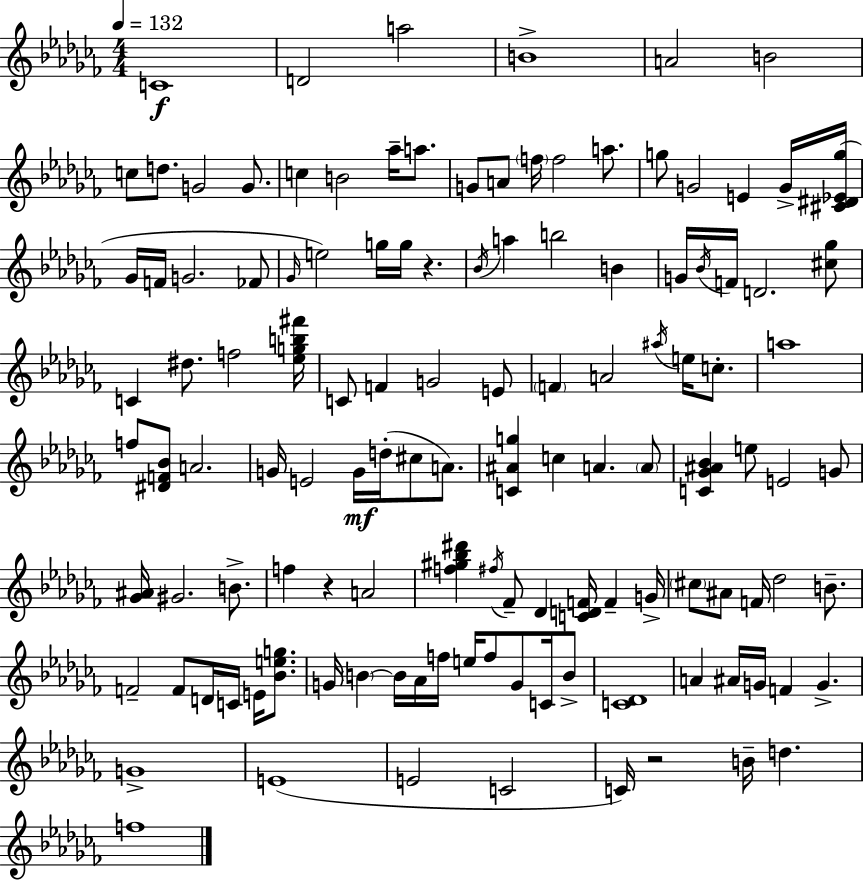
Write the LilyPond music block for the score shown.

{
  \clef treble
  \numericTimeSignature
  \time 4/4
  \key aes \minor
  \tempo 4 = 132
  c'1\f | d'2 a''2 | b'1-> | a'2 b'2 | \break c''8 d''8. g'2 g'8. | c''4 b'2 aes''16-- a''8. | g'8 a'8 \parenthesize f''16 f''2 a''8. | g''8 g'2 e'4 g'16-> <cis' dis' ees' g''>16( | \break ges'16 f'16 g'2. fes'8 | \grace { ges'16 }) e''2 g''16 g''16 r4. | \acciaccatura { bes'16 } a''4 b''2 b'4 | g'16 \acciaccatura { bes'16 } f'16 d'2. <cis'' ges''>8 | \break c'4 dis''8. f''2 <ees'' g'' b'' fis'''>16 | c'8 f'4 g'2 e'8 | \parenthesize f'4 a'2 \acciaccatura { ais''16 } e''16 c''8.-. | a''1 | \break f''8 <dis' f' bes'>8 a'2. | g'16 e'2 g'16\mf d''16-.( cis''8 a'8.) | <c' ais' g''>4 c''4 a'4. \parenthesize a'8 | <c' ges' ais' bes'>4 e''8 e'2 g'8 | \break <ges' ais'>16 gis'2. b'8.-> | f''4 r4 a'2 | <f'' gis'' bes'' dis'''>4 \acciaccatura { fis''16 } fes'8-- des'4 <c' d' f'>16 f'4-- g'16-> | \parenthesize cis''8 ais'8 f'16 des''2 b'8.-- | \break f'2-- f'8 d'16 c'16 e'16 <bes' e'' g''>8. | g'16 \parenthesize b'4~ b'16 aes'16 f''16 e''16 f''8 g'8 c'16 b'8-> | <c' des'>1 | a'4 ais'16 g'16 f'4 g'4.-> | \break g'1-> | e'1( | e'2 c'2 | c'16) r2 b'16-- d''4. | \break f''1 | \bar "|."
}